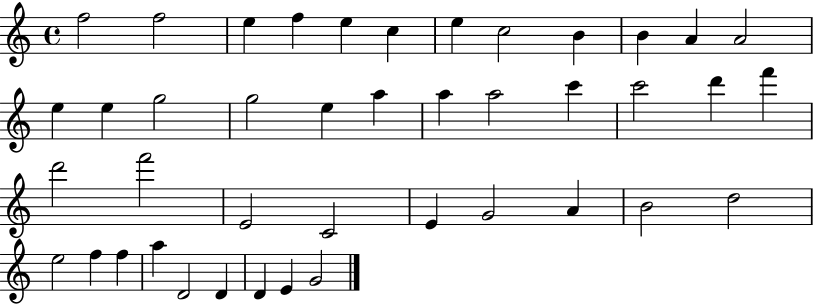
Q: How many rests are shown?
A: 0